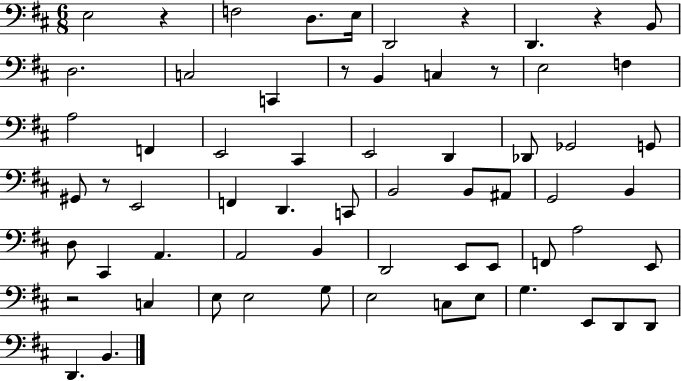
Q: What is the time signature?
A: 6/8